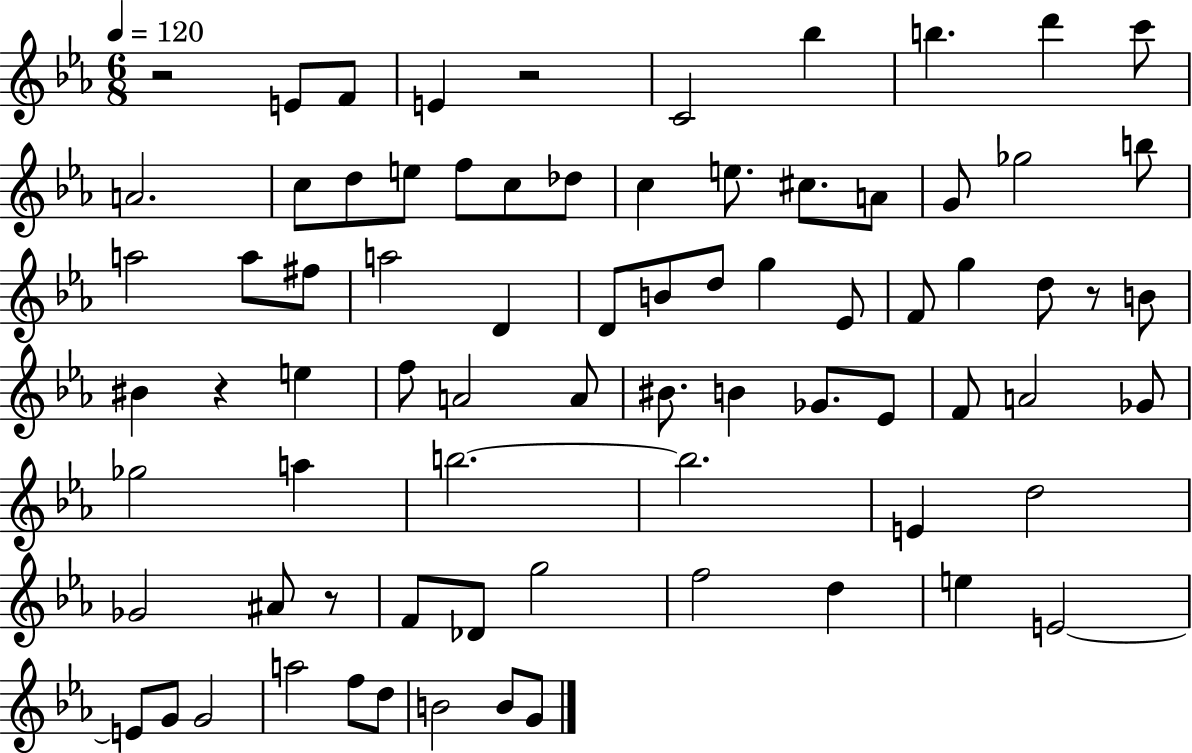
X:1
T:
M:6/8
L:1/8
Q:1/4=120
K:Eb
z4 =E F | =E2 z4 | C4 b2 | =b3 d'2 c' |
=A6 | c d =e f c _d | c2 =e3/2 ^c3/2 =A | G _g4 =b |
=a4 =a ^f | =a4 D2 | D =B d g2 E | F g2 d z =B |
^B2 z2 =e2 | f =A4 =A | ^B3/2 =B2 _G3/2 E | F =A4 _G |
_g4 =a2 | =b6- | =b6 | =E2 d4 |
_G4 ^A z | F _D g4 | f4 d2 | =e2 =E4- |
=E G G4 | =a4 f d | =B4 =B G |]